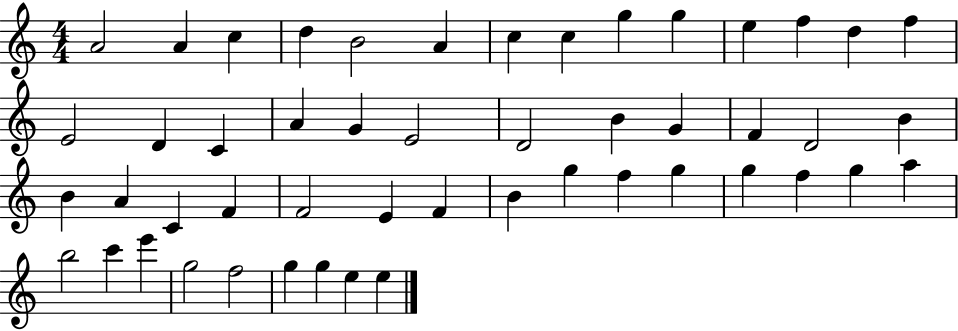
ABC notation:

X:1
T:
M:4/4
L:1/8
K:C
A4 A2 c2 | d2 B4 A2 | c2 c2 g2 g2 | e2 f2 d2 f2 |
E4 D2 C2 | A2 G2 E4 | D4 B2 G2 | F2 D4 B2 |
B2 A2 C2 F2 | F4 E2 F2 | B2 g2 f2 g2 | g2 f2 g2 a2 |
b4 c'2 e'2 | g4 f4 | g2 g2 e2 e2 |]